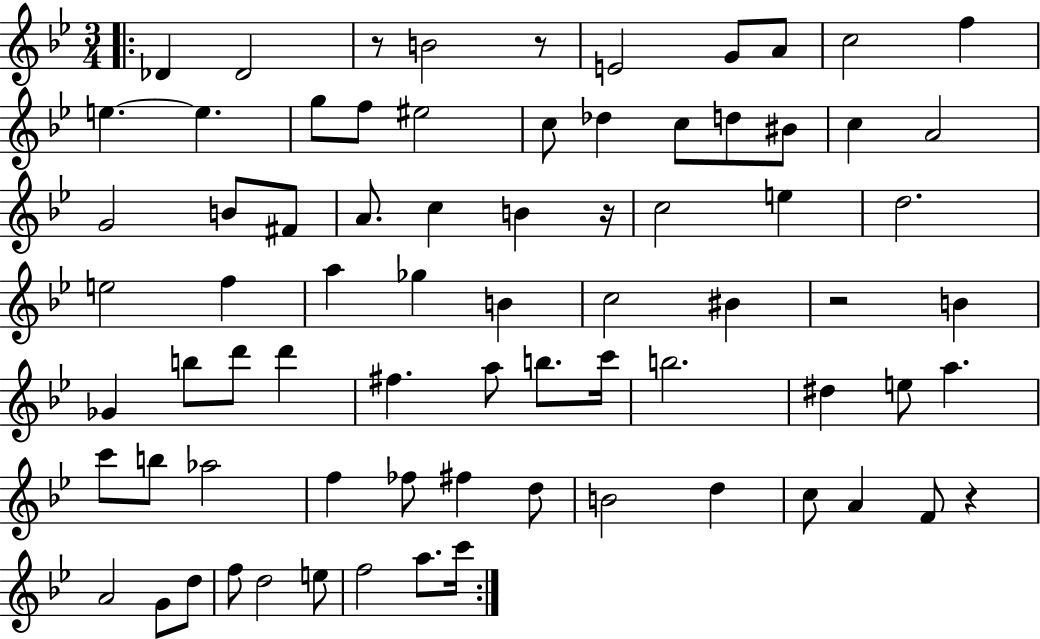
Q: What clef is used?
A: treble